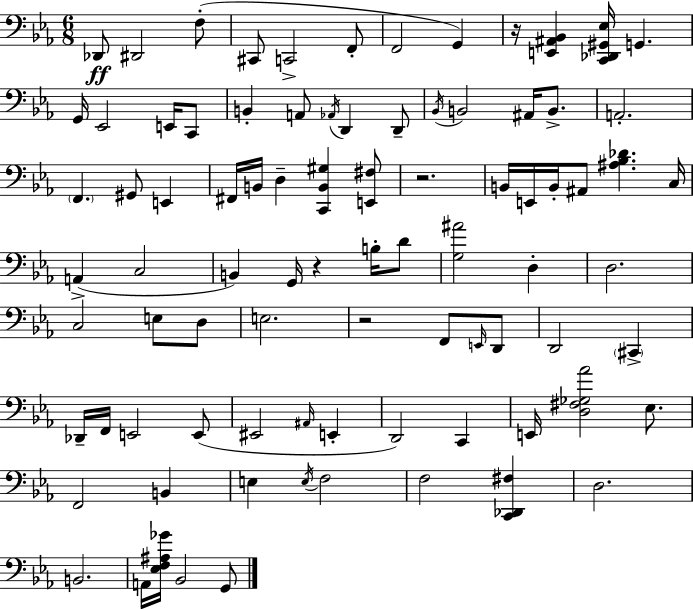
X:1
T:
M:6/8
L:1/8
K:Cm clef=bass
!ff!_D,, ^D,,4 (.F, | ^C,, !accent!=C,,4 .F,, | F,,4 G,,2) | z/2 [=E,,^A,,B,,]2 [C,,_D,,^G,,_E,]/2 =G,,3 |
G,,/2 E,,4 =E,,/2 C,, | .=B,,2 =A,, {/_A,,/2} D,,2 !tenuto!D,, | {/B,,/2} =B,,4 ^A,,/2 !accent!=B,,3/2 | .=A,,6 |
F,,3 ^G,, =E,,2 | ^F,,/2 =B,,/2 !tenuto!D,2 [C,,=B,,^G,]2 [=E,,^F,] | z6 | =B,,/2 =E,,/2 .=B,,/2 ^A,, [^A,_B,_D]3 C,/2 |
(!accent!=A,,2 C,4 | =B,,2) G,,/2 z2 .=B,/2 D | [G,^A]4 .D,2 | D,6 |
C,4 =E, D, | =E,6 | z4 F,, {=E,,/2} D,, | D,,4 !accent!^C,,2 |
!tenuto!_D,,/2 F,,/2 =E,,4 (=E,, | ^E,,4 {^A,,/2} .=E,,2 | D,,4) C,,2 | =E,,/2 [D,^F,_G,A]4 _E,3/2 |
F,,4 =B,,2 | =E,2 {/=E,/2} F,4 | F,4 [C,,_D,,^F,]2 | D,6 |
=B,,6 | =A,,/2 [E,F,^A,_G]/2 B,,4 =G,, |]